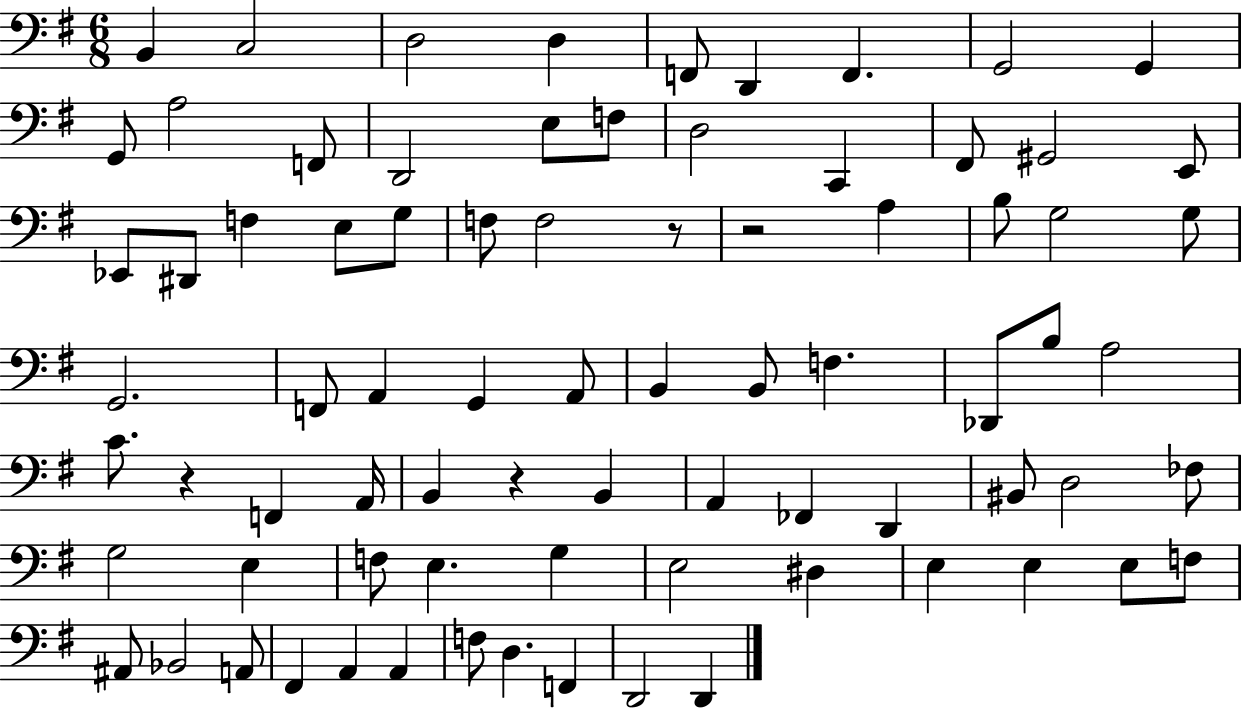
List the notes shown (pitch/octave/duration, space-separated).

B2/q C3/h D3/h D3/q F2/e D2/q F2/q. G2/h G2/q G2/e A3/h F2/e D2/h E3/e F3/e D3/h C2/q F#2/e G#2/h E2/e Eb2/e D#2/e F3/q E3/e G3/e F3/e F3/h R/e R/h A3/q B3/e G3/h G3/e G2/h. F2/e A2/q G2/q A2/e B2/q B2/e F3/q. Db2/e B3/e A3/h C4/e. R/q F2/q A2/s B2/q R/q B2/q A2/q Fb2/q D2/q B#2/e D3/h Fb3/e G3/h E3/q F3/e E3/q. G3/q E3/h D#3/q E3/q E3/q E3/e F3/e A#2/e Bb2/h A2/e F#2/q A2/q A2/q F3/e D3/q. F2/q D2/h D2/q